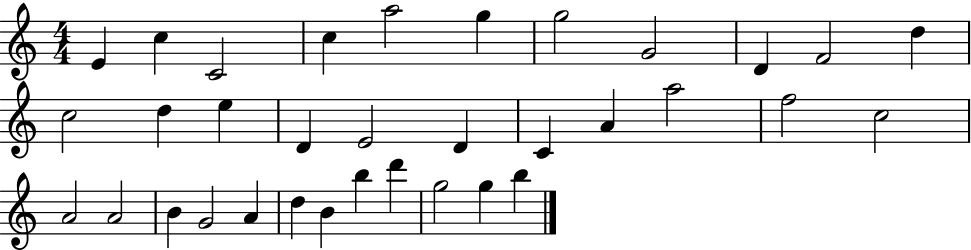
X:1
T:
M:4/4
L:1/8
K:C
E2 c2 C4 | c2 a4 g2 | g4 G4 | D2 F4 d2 |
c4 d2 e2 | D2 E4 D2 | C2 A2 a4 | f4 c4 |
A4 A4 | B2 G4 A2 | d2 B2 b2 d'2 | g4 g2 b2 |]